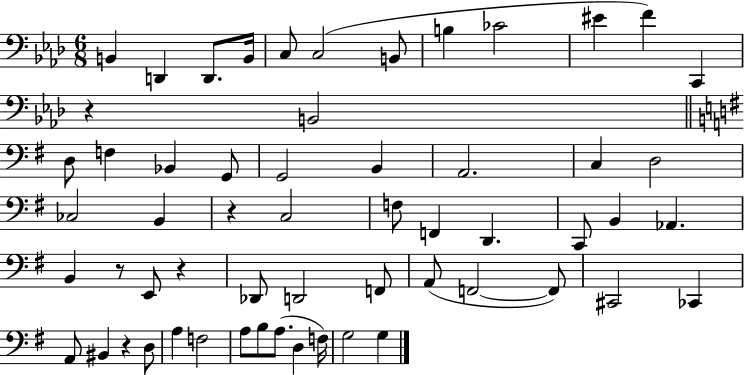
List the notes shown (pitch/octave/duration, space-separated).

B2/q D2/q D2/e. B2/s C3/e C3/h B2/e B3/q Cb4/h E#4/q F4/q C2/q R/q B2/h D3/e F3/q Bb2/q G2/e G2/h B2/q A2/h. C3/q D3/h Cb3/h B2/q R/q C3/h F3/e F2/q D2/q. C2/e B2/q Ab2/q. B2/q R/e E2/e R/q Db2/e D2/h F2/e A2/e F2/h F2/e C#2/h Cb2/q A2/e B#2/q R/q D3/e A3/q F3/h A3/e B3/e A3/e. D3/q F3/s G3/h G3/q